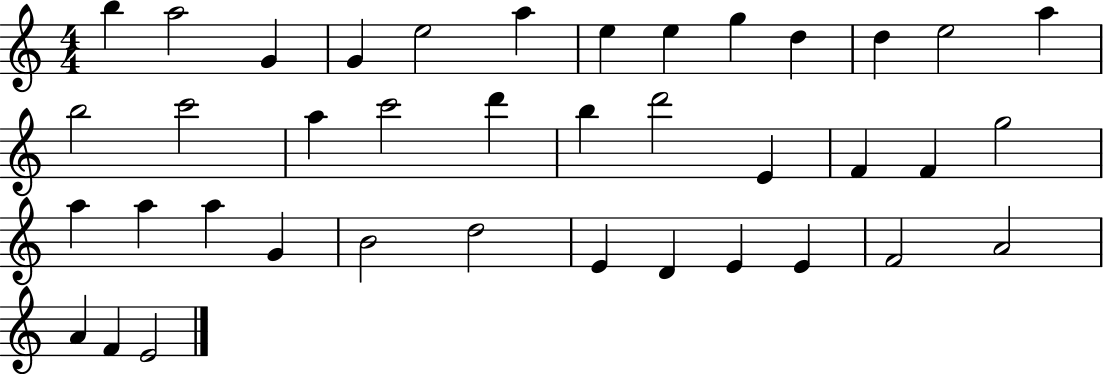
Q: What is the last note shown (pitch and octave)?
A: E4